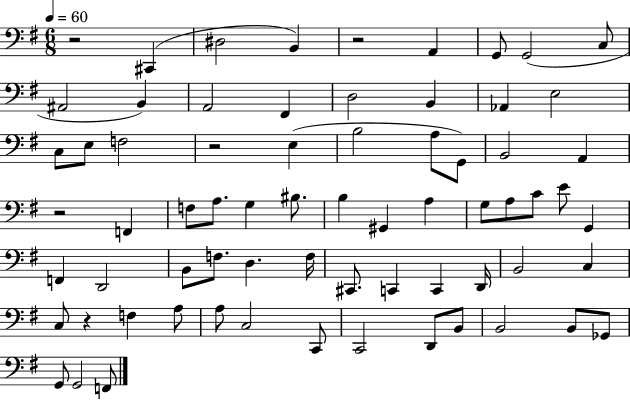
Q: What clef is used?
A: bass